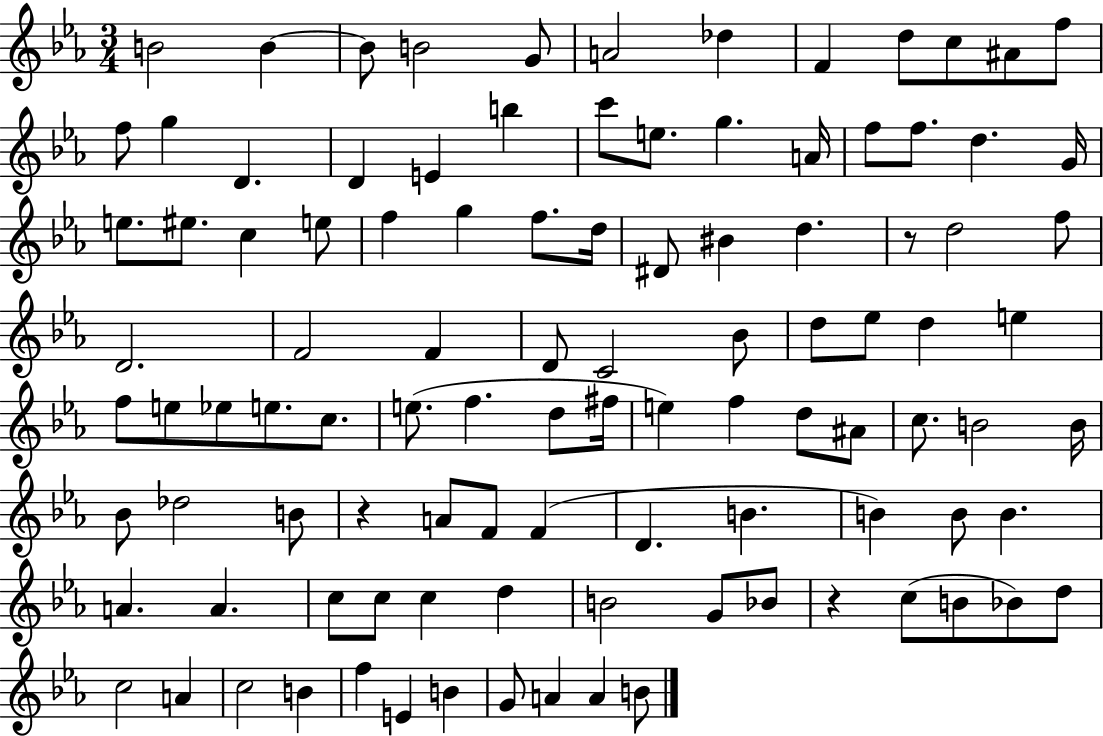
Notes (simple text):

B4/h B4/q B4/e B4/h G4/e A4/h Db5/q F4/q D5/e C5/e A#4/e F5/e F5/e G5/q D4/q. D4/q E4/q B5/q C6/e E5/e. G5/q. A4/s F5/e F5/e. D5/q. G4/s E5/e. E#5/e. C5/q E5/e F5/q G5/q F5/e. D5/s D#4/e B#4/q D5/q. R/e D5/h F5/e D4/h. F4/h F4/q D4/e C4/h Bb4/e D5/e Eb5/e D5/q E5/q F5/e E5/e Eb5/e E5/e. C5/e. E5/e. F5/q. D5/e F#5/s E5/q F5/q D5/e A#4/e C5/e. B4/h B4/s Bb4/e Db5/h B4/e R/q A4/e F4/e F4/q D4/q. B4/q. B4/q B4/e B4/q. A4/q. A4/q. C5/e C5/e C5/q D5/q B4/h G4/e Bb4/e R/q C5/e B4/e Bb4/e D5/e C5/h A4/q C5/h B4/q F5/q E4/q B4/q G4/e A4/q A4/q B4/e